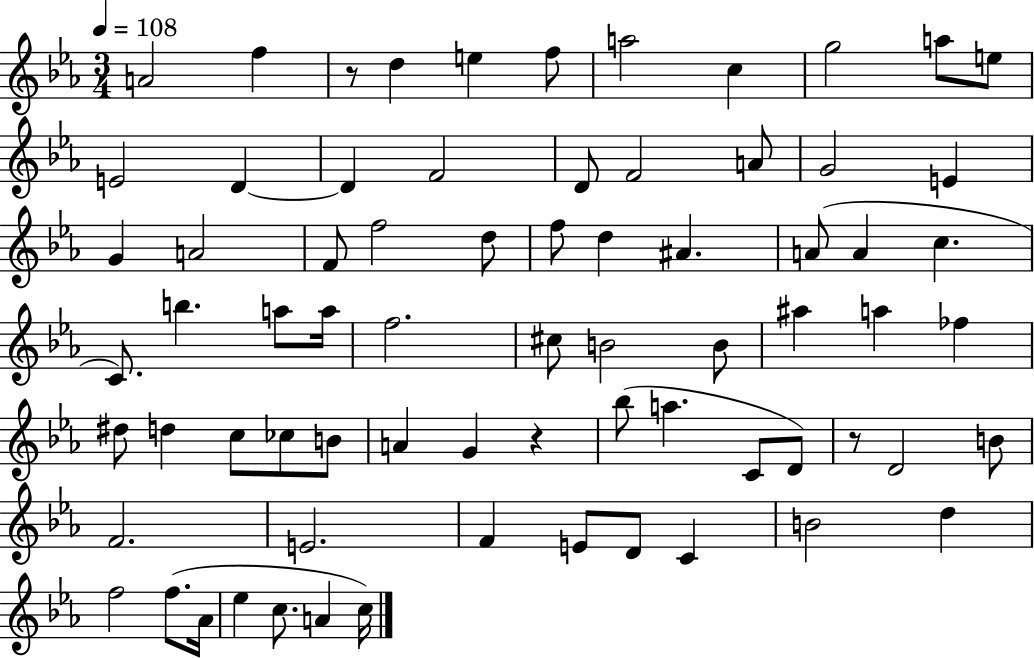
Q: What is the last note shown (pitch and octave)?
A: C5